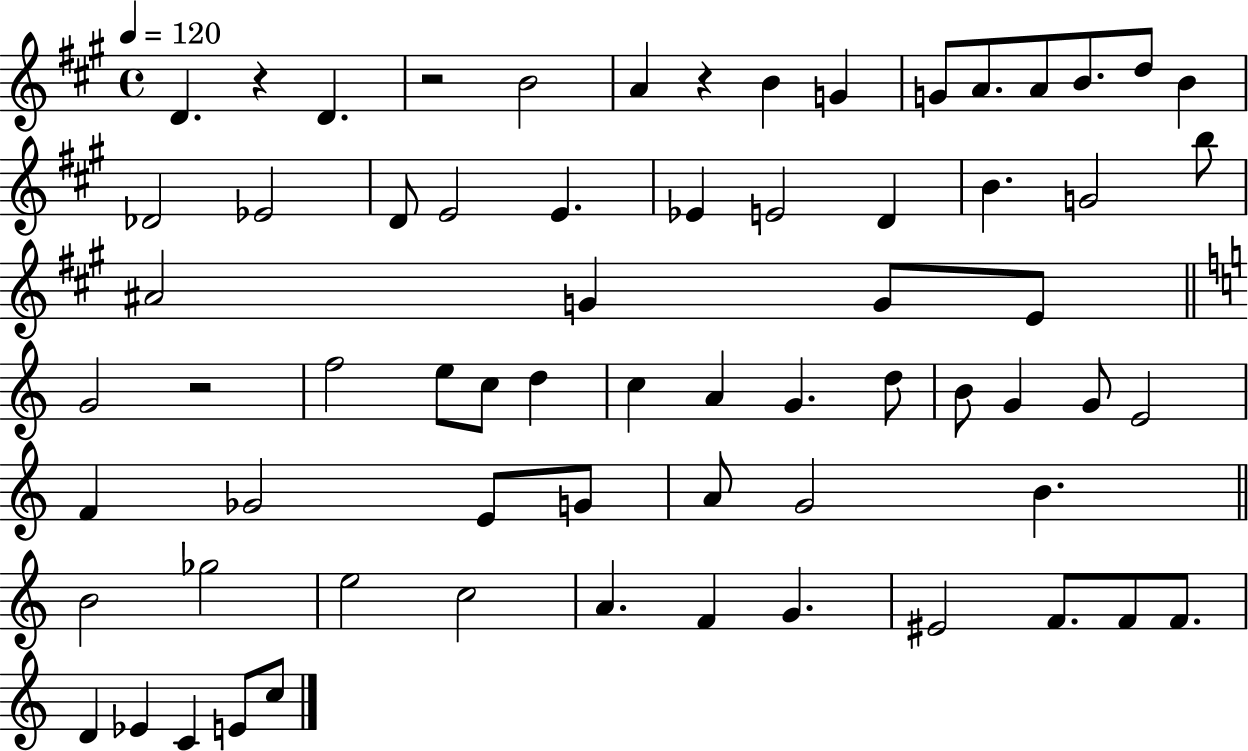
X:1
T:
M:C
L:1/8
Q:1/4=120
K:A
D3 z2 D3 | z4 B4 | A2 z2 B2 =G2 | =G A3/2 A B3/2 d B2 |
_D4 _E4 | D E4 E3 | _E2 =E4 D2 | B3 =G4 b |
^A4 =G2 =G E ||
K:C
G4 z4 | f4 e c d2 | c2 A2 G3 d | B G2 G E4 |
F2 _G4 E =G | A G4 B3 ||
K:C
B4 _g4 | e4 c4 | A3 F2 G3 | ^E4 F3/2 F F3/2 |
D2 _E2 C2 =E c |]